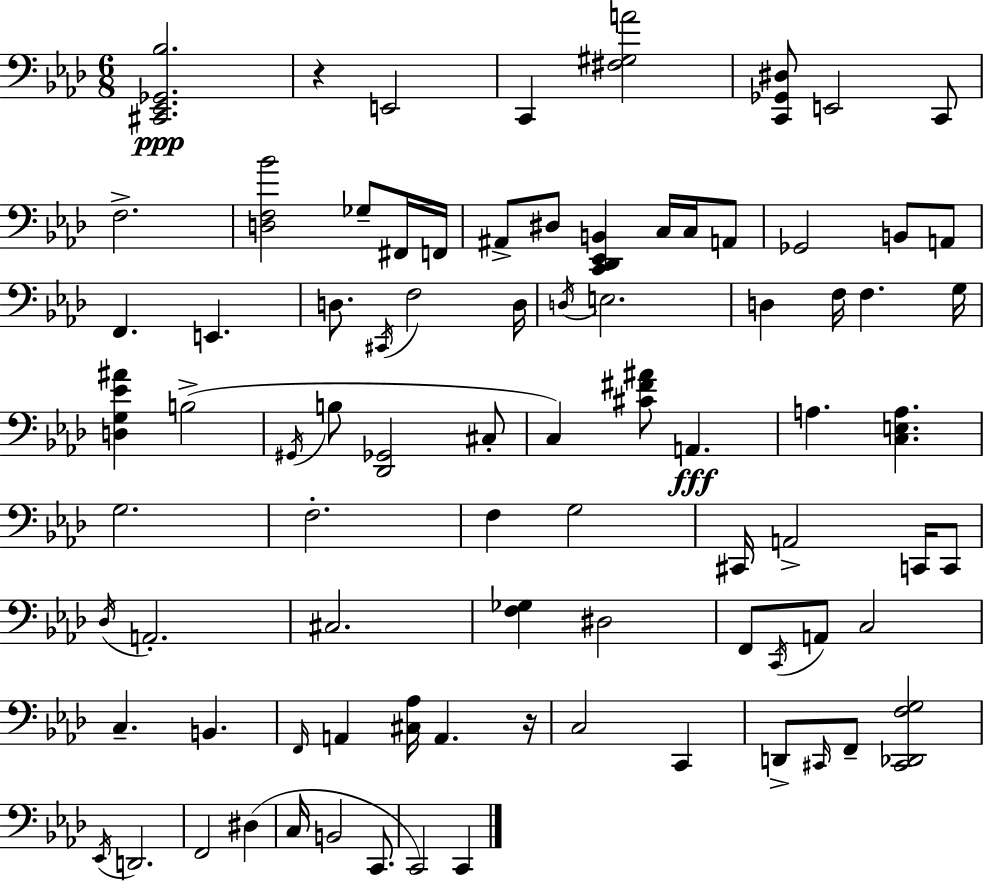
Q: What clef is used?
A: bass